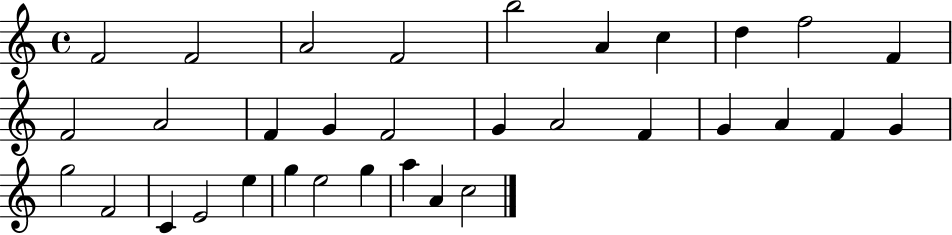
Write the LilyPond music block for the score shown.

{
  \clef treble
  \time 4/4
  \defaultTimeSignature
  \key c \major
  f'2 f'2 | a'2 f'2 | b''2 a'4 c''4 | d''4 f''2 f'4 | \break f'2 a'2 | f'4 g'4 f'2 | g'4 a'2 f'4 | g'4 a'4 f'4 g'4 | \break g''2 f'2 | c'4 e'2 e''4 | g''4 e''2 g''4 | a''4 a'4 c''2 | \break \bar "|."
}